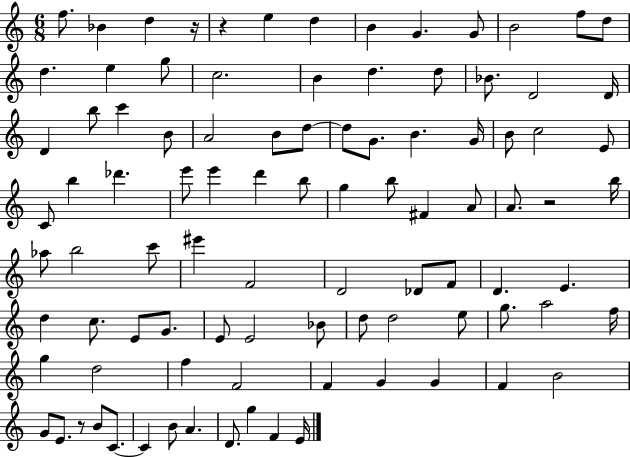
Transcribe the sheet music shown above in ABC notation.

X:1
T:
M:6/8
L:1/8
K:C
f3/2 _B2 d2 z/2 | z2 e2 d2 | B2 G3 G | B4 f d |
d3 e2 g | c6 | B2 d3 d | _B3/2 D4 D/2 |
D2 b c'2 B | A4 B d- | d G3/2 B3 G/2 | B c4 E |
C b2 _d'3 | e' e'2 d'2 b | g2 b ^F2 A | A3/2 z4 b/2 |
_a b4 c' | ^e'2 F4 | D4 _D F | D3 E3 |
d2 c3/2 E G3/2 | E E4 _B | d d4 e | g3/2 a4 f/2 |
g2 d4 | f2 F4 | F2 G2 G2 | F2 B4 |
G E3/2 z B C3/2- | C2 B A3 | D3/2 g2 F2 E/2 |]